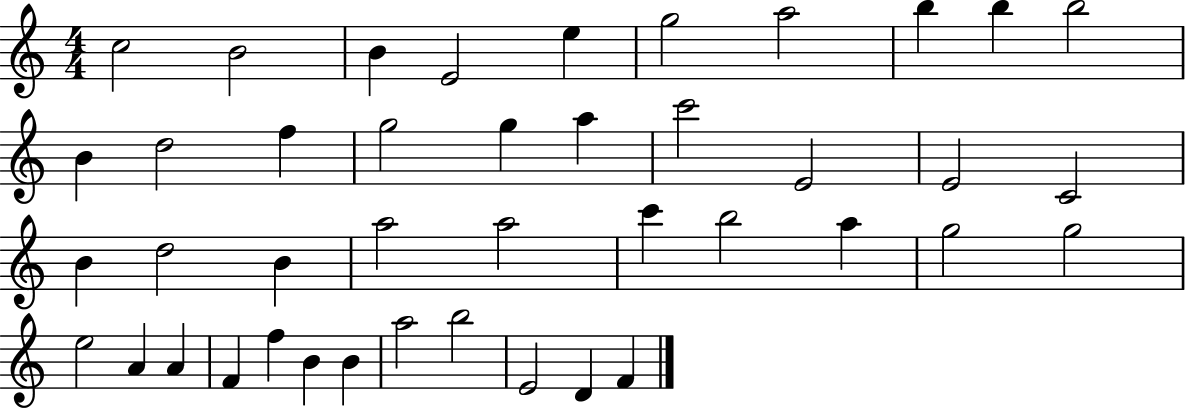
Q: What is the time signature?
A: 4/4